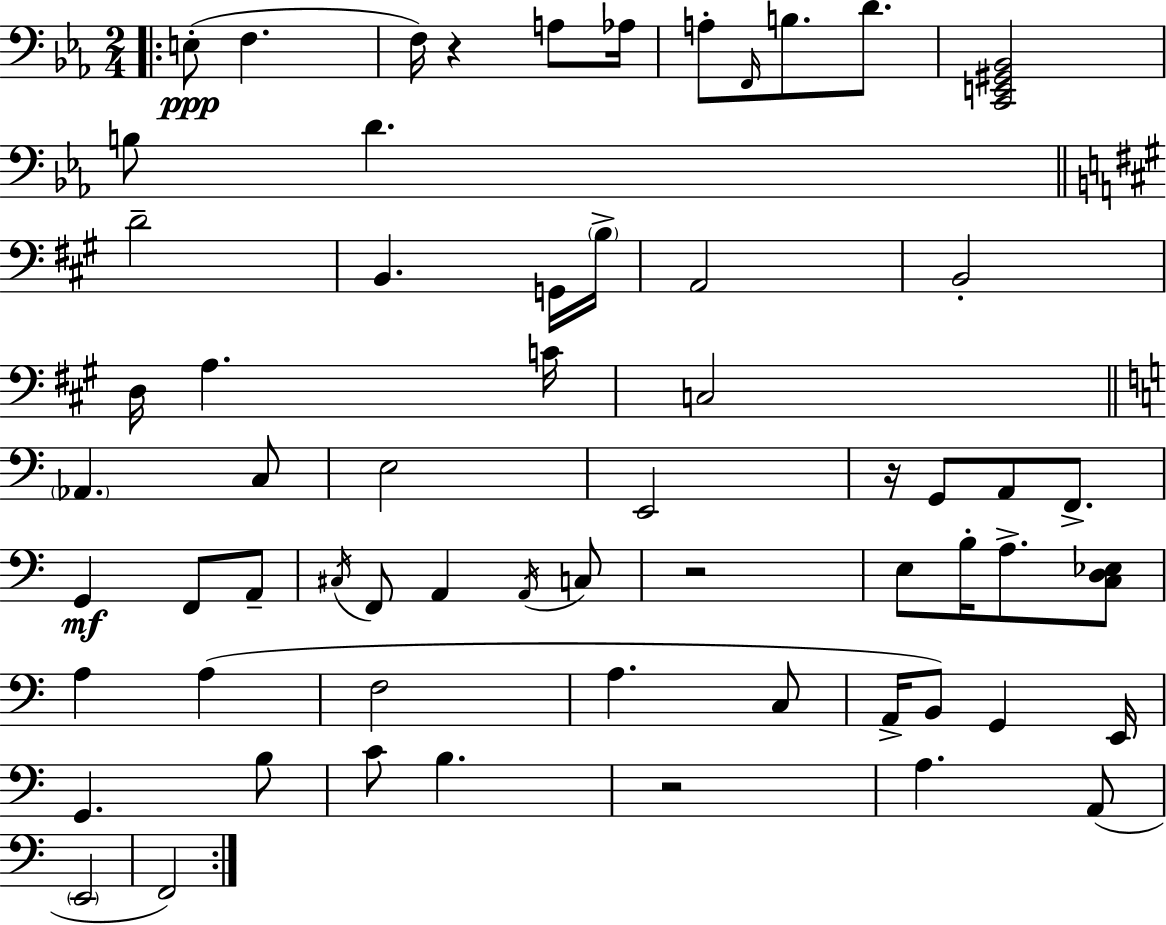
E3/e F3/q. F3/s R/q A3/e Ab3/s A3/e {F2/s} B3/e. D4/e. [C2,E2,G#2,Bb2]/h B3/e D4/q. D4/h B2/q. G2/s B3/s A2/h B2/h D3/s A3/q. C4/s C3/h Ab2/q. C3/e E3/h E2/h R/s G2/e A2/e F2/e. G2/q F2/e A2/e {C#3/s} F2/e A2/q {A2/s} C3/e R/h E3/e B3/s A3/e. [C3,D3,Eb3]/e A3/q A3/q F3/h A3/q. C3/e A2/s B2/e G2/q E2/s G2/q. B3/e C4/e B3/q. R/h A3/q. A2/e E2/h F2/h